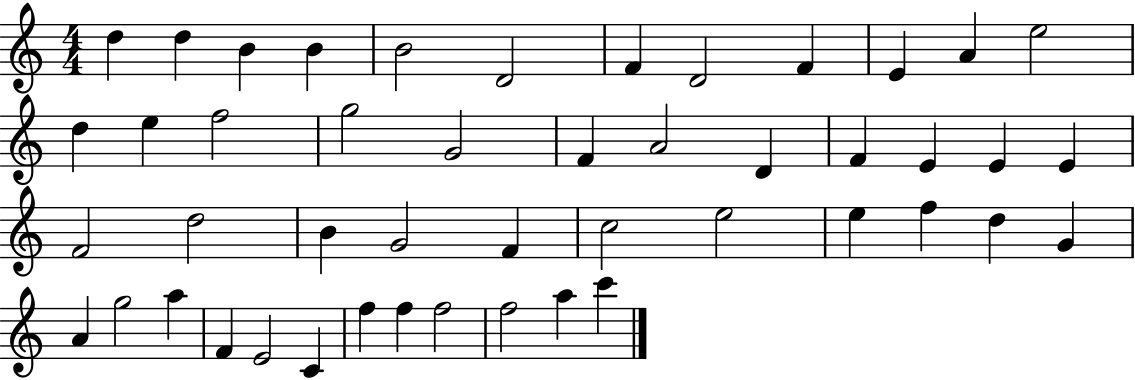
D5/q D5/q B4/q B4/q B4/h D4/h F4/q D4/h F4/q E4/q A4/q E5/h D5/q E5/q F5/h G5/h G4/h F4/q A4/h D4/q F4/q E4/q E4/q E4/q F4/h D5/h B4/q G4/h F4/q C5/h E5/h E5/q F5/q D5/q G4/q A4/q G5/h A5/q F4/q E4/h C4/q F5/q F5/q F5/h F5/h A5/q C6/q